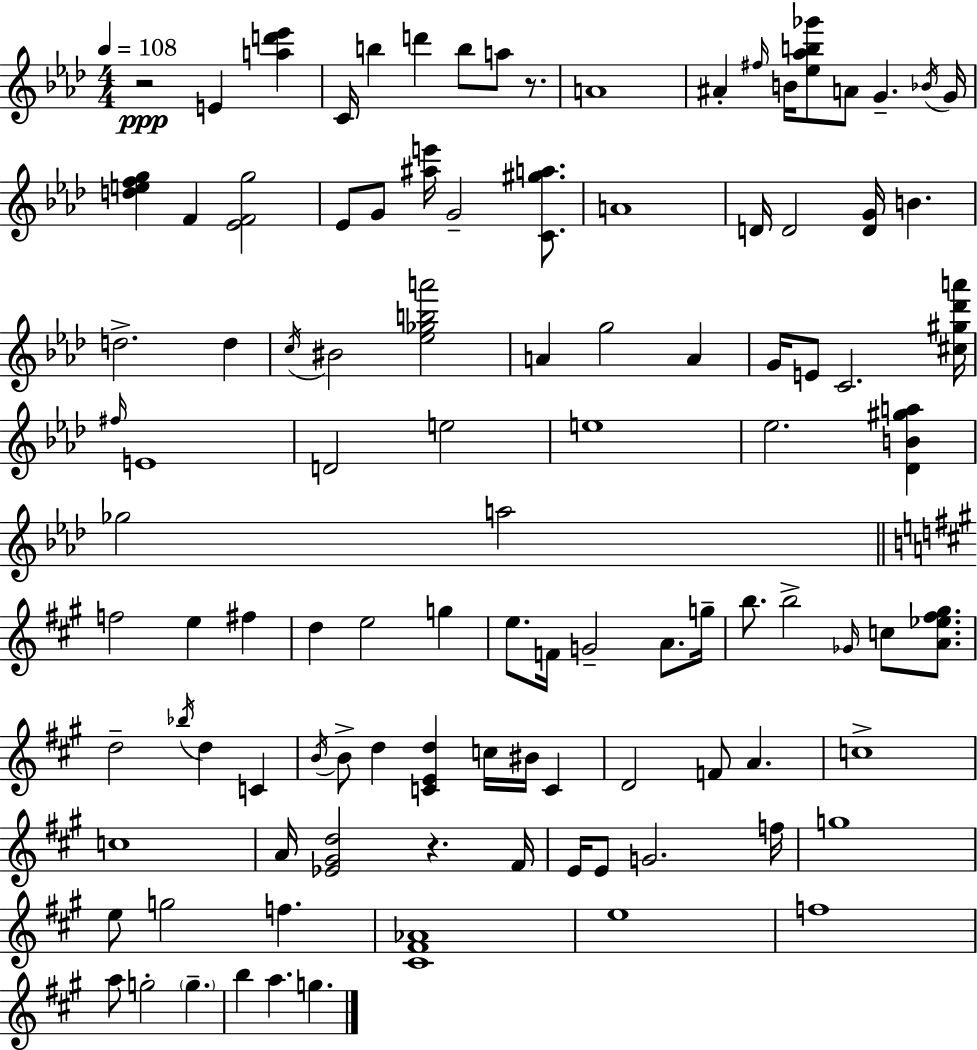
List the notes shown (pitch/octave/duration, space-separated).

R/h E4/q [A5,D6,Eb6]/q C4/s B5/q D6/q B5/e A5/e R/e. A4/w A#4/q {F#5/s} B4/s [Eb5,Ab5,B5,Gb6]/e A4/e G4/q. {Bb4/s} G4/s [D5,E5,F5,G5]/q F4/q [Eb4,F4,G5]/h Eb4/e G4/e [A#5,E6]/s G4/h [C4,G#5,A5]/e. A4/w D4/s D4/h [D4,G4]/s B4/q. D5/h. D5/q {C5/s} B#4/h [Eb5,Gb5,B5,A6]/h A4/q G5/h A4/q G4/s E4/e C4/h. [C#5,G#5,Db6,A6]/s {F#5/s} E4/w D4/h E5/h E5/w Eb5/h. [Db4,B4,G#5,A5]/q Gb5/h A5/h F5/h E5/q F#5/q D5/q E5/h G5/q E5/e. F4/s G4/h A4/e. G5/s B5/e. B5/h {Gb4/s} C5/e [A4,Eb5,F#5,G#5]/e. D5/h {Bb5/s} D5/q C4/q {B4/s} B4/e D5/q [C4,E4,D5]/q C5/s B#4/s C4/q D4/h F4/e A4/q. C5/w C5/w A4/s [Eb4,G#4,D5]/h R/q. F#4/s E4/s E4/e G4/h. F5/s G5/w E5/e G5/h F5/q. [C#4,F#4,Ab4]/w E5/w F5/w A5/e G5/h G5/q. B5/q A5/q. G5/q.